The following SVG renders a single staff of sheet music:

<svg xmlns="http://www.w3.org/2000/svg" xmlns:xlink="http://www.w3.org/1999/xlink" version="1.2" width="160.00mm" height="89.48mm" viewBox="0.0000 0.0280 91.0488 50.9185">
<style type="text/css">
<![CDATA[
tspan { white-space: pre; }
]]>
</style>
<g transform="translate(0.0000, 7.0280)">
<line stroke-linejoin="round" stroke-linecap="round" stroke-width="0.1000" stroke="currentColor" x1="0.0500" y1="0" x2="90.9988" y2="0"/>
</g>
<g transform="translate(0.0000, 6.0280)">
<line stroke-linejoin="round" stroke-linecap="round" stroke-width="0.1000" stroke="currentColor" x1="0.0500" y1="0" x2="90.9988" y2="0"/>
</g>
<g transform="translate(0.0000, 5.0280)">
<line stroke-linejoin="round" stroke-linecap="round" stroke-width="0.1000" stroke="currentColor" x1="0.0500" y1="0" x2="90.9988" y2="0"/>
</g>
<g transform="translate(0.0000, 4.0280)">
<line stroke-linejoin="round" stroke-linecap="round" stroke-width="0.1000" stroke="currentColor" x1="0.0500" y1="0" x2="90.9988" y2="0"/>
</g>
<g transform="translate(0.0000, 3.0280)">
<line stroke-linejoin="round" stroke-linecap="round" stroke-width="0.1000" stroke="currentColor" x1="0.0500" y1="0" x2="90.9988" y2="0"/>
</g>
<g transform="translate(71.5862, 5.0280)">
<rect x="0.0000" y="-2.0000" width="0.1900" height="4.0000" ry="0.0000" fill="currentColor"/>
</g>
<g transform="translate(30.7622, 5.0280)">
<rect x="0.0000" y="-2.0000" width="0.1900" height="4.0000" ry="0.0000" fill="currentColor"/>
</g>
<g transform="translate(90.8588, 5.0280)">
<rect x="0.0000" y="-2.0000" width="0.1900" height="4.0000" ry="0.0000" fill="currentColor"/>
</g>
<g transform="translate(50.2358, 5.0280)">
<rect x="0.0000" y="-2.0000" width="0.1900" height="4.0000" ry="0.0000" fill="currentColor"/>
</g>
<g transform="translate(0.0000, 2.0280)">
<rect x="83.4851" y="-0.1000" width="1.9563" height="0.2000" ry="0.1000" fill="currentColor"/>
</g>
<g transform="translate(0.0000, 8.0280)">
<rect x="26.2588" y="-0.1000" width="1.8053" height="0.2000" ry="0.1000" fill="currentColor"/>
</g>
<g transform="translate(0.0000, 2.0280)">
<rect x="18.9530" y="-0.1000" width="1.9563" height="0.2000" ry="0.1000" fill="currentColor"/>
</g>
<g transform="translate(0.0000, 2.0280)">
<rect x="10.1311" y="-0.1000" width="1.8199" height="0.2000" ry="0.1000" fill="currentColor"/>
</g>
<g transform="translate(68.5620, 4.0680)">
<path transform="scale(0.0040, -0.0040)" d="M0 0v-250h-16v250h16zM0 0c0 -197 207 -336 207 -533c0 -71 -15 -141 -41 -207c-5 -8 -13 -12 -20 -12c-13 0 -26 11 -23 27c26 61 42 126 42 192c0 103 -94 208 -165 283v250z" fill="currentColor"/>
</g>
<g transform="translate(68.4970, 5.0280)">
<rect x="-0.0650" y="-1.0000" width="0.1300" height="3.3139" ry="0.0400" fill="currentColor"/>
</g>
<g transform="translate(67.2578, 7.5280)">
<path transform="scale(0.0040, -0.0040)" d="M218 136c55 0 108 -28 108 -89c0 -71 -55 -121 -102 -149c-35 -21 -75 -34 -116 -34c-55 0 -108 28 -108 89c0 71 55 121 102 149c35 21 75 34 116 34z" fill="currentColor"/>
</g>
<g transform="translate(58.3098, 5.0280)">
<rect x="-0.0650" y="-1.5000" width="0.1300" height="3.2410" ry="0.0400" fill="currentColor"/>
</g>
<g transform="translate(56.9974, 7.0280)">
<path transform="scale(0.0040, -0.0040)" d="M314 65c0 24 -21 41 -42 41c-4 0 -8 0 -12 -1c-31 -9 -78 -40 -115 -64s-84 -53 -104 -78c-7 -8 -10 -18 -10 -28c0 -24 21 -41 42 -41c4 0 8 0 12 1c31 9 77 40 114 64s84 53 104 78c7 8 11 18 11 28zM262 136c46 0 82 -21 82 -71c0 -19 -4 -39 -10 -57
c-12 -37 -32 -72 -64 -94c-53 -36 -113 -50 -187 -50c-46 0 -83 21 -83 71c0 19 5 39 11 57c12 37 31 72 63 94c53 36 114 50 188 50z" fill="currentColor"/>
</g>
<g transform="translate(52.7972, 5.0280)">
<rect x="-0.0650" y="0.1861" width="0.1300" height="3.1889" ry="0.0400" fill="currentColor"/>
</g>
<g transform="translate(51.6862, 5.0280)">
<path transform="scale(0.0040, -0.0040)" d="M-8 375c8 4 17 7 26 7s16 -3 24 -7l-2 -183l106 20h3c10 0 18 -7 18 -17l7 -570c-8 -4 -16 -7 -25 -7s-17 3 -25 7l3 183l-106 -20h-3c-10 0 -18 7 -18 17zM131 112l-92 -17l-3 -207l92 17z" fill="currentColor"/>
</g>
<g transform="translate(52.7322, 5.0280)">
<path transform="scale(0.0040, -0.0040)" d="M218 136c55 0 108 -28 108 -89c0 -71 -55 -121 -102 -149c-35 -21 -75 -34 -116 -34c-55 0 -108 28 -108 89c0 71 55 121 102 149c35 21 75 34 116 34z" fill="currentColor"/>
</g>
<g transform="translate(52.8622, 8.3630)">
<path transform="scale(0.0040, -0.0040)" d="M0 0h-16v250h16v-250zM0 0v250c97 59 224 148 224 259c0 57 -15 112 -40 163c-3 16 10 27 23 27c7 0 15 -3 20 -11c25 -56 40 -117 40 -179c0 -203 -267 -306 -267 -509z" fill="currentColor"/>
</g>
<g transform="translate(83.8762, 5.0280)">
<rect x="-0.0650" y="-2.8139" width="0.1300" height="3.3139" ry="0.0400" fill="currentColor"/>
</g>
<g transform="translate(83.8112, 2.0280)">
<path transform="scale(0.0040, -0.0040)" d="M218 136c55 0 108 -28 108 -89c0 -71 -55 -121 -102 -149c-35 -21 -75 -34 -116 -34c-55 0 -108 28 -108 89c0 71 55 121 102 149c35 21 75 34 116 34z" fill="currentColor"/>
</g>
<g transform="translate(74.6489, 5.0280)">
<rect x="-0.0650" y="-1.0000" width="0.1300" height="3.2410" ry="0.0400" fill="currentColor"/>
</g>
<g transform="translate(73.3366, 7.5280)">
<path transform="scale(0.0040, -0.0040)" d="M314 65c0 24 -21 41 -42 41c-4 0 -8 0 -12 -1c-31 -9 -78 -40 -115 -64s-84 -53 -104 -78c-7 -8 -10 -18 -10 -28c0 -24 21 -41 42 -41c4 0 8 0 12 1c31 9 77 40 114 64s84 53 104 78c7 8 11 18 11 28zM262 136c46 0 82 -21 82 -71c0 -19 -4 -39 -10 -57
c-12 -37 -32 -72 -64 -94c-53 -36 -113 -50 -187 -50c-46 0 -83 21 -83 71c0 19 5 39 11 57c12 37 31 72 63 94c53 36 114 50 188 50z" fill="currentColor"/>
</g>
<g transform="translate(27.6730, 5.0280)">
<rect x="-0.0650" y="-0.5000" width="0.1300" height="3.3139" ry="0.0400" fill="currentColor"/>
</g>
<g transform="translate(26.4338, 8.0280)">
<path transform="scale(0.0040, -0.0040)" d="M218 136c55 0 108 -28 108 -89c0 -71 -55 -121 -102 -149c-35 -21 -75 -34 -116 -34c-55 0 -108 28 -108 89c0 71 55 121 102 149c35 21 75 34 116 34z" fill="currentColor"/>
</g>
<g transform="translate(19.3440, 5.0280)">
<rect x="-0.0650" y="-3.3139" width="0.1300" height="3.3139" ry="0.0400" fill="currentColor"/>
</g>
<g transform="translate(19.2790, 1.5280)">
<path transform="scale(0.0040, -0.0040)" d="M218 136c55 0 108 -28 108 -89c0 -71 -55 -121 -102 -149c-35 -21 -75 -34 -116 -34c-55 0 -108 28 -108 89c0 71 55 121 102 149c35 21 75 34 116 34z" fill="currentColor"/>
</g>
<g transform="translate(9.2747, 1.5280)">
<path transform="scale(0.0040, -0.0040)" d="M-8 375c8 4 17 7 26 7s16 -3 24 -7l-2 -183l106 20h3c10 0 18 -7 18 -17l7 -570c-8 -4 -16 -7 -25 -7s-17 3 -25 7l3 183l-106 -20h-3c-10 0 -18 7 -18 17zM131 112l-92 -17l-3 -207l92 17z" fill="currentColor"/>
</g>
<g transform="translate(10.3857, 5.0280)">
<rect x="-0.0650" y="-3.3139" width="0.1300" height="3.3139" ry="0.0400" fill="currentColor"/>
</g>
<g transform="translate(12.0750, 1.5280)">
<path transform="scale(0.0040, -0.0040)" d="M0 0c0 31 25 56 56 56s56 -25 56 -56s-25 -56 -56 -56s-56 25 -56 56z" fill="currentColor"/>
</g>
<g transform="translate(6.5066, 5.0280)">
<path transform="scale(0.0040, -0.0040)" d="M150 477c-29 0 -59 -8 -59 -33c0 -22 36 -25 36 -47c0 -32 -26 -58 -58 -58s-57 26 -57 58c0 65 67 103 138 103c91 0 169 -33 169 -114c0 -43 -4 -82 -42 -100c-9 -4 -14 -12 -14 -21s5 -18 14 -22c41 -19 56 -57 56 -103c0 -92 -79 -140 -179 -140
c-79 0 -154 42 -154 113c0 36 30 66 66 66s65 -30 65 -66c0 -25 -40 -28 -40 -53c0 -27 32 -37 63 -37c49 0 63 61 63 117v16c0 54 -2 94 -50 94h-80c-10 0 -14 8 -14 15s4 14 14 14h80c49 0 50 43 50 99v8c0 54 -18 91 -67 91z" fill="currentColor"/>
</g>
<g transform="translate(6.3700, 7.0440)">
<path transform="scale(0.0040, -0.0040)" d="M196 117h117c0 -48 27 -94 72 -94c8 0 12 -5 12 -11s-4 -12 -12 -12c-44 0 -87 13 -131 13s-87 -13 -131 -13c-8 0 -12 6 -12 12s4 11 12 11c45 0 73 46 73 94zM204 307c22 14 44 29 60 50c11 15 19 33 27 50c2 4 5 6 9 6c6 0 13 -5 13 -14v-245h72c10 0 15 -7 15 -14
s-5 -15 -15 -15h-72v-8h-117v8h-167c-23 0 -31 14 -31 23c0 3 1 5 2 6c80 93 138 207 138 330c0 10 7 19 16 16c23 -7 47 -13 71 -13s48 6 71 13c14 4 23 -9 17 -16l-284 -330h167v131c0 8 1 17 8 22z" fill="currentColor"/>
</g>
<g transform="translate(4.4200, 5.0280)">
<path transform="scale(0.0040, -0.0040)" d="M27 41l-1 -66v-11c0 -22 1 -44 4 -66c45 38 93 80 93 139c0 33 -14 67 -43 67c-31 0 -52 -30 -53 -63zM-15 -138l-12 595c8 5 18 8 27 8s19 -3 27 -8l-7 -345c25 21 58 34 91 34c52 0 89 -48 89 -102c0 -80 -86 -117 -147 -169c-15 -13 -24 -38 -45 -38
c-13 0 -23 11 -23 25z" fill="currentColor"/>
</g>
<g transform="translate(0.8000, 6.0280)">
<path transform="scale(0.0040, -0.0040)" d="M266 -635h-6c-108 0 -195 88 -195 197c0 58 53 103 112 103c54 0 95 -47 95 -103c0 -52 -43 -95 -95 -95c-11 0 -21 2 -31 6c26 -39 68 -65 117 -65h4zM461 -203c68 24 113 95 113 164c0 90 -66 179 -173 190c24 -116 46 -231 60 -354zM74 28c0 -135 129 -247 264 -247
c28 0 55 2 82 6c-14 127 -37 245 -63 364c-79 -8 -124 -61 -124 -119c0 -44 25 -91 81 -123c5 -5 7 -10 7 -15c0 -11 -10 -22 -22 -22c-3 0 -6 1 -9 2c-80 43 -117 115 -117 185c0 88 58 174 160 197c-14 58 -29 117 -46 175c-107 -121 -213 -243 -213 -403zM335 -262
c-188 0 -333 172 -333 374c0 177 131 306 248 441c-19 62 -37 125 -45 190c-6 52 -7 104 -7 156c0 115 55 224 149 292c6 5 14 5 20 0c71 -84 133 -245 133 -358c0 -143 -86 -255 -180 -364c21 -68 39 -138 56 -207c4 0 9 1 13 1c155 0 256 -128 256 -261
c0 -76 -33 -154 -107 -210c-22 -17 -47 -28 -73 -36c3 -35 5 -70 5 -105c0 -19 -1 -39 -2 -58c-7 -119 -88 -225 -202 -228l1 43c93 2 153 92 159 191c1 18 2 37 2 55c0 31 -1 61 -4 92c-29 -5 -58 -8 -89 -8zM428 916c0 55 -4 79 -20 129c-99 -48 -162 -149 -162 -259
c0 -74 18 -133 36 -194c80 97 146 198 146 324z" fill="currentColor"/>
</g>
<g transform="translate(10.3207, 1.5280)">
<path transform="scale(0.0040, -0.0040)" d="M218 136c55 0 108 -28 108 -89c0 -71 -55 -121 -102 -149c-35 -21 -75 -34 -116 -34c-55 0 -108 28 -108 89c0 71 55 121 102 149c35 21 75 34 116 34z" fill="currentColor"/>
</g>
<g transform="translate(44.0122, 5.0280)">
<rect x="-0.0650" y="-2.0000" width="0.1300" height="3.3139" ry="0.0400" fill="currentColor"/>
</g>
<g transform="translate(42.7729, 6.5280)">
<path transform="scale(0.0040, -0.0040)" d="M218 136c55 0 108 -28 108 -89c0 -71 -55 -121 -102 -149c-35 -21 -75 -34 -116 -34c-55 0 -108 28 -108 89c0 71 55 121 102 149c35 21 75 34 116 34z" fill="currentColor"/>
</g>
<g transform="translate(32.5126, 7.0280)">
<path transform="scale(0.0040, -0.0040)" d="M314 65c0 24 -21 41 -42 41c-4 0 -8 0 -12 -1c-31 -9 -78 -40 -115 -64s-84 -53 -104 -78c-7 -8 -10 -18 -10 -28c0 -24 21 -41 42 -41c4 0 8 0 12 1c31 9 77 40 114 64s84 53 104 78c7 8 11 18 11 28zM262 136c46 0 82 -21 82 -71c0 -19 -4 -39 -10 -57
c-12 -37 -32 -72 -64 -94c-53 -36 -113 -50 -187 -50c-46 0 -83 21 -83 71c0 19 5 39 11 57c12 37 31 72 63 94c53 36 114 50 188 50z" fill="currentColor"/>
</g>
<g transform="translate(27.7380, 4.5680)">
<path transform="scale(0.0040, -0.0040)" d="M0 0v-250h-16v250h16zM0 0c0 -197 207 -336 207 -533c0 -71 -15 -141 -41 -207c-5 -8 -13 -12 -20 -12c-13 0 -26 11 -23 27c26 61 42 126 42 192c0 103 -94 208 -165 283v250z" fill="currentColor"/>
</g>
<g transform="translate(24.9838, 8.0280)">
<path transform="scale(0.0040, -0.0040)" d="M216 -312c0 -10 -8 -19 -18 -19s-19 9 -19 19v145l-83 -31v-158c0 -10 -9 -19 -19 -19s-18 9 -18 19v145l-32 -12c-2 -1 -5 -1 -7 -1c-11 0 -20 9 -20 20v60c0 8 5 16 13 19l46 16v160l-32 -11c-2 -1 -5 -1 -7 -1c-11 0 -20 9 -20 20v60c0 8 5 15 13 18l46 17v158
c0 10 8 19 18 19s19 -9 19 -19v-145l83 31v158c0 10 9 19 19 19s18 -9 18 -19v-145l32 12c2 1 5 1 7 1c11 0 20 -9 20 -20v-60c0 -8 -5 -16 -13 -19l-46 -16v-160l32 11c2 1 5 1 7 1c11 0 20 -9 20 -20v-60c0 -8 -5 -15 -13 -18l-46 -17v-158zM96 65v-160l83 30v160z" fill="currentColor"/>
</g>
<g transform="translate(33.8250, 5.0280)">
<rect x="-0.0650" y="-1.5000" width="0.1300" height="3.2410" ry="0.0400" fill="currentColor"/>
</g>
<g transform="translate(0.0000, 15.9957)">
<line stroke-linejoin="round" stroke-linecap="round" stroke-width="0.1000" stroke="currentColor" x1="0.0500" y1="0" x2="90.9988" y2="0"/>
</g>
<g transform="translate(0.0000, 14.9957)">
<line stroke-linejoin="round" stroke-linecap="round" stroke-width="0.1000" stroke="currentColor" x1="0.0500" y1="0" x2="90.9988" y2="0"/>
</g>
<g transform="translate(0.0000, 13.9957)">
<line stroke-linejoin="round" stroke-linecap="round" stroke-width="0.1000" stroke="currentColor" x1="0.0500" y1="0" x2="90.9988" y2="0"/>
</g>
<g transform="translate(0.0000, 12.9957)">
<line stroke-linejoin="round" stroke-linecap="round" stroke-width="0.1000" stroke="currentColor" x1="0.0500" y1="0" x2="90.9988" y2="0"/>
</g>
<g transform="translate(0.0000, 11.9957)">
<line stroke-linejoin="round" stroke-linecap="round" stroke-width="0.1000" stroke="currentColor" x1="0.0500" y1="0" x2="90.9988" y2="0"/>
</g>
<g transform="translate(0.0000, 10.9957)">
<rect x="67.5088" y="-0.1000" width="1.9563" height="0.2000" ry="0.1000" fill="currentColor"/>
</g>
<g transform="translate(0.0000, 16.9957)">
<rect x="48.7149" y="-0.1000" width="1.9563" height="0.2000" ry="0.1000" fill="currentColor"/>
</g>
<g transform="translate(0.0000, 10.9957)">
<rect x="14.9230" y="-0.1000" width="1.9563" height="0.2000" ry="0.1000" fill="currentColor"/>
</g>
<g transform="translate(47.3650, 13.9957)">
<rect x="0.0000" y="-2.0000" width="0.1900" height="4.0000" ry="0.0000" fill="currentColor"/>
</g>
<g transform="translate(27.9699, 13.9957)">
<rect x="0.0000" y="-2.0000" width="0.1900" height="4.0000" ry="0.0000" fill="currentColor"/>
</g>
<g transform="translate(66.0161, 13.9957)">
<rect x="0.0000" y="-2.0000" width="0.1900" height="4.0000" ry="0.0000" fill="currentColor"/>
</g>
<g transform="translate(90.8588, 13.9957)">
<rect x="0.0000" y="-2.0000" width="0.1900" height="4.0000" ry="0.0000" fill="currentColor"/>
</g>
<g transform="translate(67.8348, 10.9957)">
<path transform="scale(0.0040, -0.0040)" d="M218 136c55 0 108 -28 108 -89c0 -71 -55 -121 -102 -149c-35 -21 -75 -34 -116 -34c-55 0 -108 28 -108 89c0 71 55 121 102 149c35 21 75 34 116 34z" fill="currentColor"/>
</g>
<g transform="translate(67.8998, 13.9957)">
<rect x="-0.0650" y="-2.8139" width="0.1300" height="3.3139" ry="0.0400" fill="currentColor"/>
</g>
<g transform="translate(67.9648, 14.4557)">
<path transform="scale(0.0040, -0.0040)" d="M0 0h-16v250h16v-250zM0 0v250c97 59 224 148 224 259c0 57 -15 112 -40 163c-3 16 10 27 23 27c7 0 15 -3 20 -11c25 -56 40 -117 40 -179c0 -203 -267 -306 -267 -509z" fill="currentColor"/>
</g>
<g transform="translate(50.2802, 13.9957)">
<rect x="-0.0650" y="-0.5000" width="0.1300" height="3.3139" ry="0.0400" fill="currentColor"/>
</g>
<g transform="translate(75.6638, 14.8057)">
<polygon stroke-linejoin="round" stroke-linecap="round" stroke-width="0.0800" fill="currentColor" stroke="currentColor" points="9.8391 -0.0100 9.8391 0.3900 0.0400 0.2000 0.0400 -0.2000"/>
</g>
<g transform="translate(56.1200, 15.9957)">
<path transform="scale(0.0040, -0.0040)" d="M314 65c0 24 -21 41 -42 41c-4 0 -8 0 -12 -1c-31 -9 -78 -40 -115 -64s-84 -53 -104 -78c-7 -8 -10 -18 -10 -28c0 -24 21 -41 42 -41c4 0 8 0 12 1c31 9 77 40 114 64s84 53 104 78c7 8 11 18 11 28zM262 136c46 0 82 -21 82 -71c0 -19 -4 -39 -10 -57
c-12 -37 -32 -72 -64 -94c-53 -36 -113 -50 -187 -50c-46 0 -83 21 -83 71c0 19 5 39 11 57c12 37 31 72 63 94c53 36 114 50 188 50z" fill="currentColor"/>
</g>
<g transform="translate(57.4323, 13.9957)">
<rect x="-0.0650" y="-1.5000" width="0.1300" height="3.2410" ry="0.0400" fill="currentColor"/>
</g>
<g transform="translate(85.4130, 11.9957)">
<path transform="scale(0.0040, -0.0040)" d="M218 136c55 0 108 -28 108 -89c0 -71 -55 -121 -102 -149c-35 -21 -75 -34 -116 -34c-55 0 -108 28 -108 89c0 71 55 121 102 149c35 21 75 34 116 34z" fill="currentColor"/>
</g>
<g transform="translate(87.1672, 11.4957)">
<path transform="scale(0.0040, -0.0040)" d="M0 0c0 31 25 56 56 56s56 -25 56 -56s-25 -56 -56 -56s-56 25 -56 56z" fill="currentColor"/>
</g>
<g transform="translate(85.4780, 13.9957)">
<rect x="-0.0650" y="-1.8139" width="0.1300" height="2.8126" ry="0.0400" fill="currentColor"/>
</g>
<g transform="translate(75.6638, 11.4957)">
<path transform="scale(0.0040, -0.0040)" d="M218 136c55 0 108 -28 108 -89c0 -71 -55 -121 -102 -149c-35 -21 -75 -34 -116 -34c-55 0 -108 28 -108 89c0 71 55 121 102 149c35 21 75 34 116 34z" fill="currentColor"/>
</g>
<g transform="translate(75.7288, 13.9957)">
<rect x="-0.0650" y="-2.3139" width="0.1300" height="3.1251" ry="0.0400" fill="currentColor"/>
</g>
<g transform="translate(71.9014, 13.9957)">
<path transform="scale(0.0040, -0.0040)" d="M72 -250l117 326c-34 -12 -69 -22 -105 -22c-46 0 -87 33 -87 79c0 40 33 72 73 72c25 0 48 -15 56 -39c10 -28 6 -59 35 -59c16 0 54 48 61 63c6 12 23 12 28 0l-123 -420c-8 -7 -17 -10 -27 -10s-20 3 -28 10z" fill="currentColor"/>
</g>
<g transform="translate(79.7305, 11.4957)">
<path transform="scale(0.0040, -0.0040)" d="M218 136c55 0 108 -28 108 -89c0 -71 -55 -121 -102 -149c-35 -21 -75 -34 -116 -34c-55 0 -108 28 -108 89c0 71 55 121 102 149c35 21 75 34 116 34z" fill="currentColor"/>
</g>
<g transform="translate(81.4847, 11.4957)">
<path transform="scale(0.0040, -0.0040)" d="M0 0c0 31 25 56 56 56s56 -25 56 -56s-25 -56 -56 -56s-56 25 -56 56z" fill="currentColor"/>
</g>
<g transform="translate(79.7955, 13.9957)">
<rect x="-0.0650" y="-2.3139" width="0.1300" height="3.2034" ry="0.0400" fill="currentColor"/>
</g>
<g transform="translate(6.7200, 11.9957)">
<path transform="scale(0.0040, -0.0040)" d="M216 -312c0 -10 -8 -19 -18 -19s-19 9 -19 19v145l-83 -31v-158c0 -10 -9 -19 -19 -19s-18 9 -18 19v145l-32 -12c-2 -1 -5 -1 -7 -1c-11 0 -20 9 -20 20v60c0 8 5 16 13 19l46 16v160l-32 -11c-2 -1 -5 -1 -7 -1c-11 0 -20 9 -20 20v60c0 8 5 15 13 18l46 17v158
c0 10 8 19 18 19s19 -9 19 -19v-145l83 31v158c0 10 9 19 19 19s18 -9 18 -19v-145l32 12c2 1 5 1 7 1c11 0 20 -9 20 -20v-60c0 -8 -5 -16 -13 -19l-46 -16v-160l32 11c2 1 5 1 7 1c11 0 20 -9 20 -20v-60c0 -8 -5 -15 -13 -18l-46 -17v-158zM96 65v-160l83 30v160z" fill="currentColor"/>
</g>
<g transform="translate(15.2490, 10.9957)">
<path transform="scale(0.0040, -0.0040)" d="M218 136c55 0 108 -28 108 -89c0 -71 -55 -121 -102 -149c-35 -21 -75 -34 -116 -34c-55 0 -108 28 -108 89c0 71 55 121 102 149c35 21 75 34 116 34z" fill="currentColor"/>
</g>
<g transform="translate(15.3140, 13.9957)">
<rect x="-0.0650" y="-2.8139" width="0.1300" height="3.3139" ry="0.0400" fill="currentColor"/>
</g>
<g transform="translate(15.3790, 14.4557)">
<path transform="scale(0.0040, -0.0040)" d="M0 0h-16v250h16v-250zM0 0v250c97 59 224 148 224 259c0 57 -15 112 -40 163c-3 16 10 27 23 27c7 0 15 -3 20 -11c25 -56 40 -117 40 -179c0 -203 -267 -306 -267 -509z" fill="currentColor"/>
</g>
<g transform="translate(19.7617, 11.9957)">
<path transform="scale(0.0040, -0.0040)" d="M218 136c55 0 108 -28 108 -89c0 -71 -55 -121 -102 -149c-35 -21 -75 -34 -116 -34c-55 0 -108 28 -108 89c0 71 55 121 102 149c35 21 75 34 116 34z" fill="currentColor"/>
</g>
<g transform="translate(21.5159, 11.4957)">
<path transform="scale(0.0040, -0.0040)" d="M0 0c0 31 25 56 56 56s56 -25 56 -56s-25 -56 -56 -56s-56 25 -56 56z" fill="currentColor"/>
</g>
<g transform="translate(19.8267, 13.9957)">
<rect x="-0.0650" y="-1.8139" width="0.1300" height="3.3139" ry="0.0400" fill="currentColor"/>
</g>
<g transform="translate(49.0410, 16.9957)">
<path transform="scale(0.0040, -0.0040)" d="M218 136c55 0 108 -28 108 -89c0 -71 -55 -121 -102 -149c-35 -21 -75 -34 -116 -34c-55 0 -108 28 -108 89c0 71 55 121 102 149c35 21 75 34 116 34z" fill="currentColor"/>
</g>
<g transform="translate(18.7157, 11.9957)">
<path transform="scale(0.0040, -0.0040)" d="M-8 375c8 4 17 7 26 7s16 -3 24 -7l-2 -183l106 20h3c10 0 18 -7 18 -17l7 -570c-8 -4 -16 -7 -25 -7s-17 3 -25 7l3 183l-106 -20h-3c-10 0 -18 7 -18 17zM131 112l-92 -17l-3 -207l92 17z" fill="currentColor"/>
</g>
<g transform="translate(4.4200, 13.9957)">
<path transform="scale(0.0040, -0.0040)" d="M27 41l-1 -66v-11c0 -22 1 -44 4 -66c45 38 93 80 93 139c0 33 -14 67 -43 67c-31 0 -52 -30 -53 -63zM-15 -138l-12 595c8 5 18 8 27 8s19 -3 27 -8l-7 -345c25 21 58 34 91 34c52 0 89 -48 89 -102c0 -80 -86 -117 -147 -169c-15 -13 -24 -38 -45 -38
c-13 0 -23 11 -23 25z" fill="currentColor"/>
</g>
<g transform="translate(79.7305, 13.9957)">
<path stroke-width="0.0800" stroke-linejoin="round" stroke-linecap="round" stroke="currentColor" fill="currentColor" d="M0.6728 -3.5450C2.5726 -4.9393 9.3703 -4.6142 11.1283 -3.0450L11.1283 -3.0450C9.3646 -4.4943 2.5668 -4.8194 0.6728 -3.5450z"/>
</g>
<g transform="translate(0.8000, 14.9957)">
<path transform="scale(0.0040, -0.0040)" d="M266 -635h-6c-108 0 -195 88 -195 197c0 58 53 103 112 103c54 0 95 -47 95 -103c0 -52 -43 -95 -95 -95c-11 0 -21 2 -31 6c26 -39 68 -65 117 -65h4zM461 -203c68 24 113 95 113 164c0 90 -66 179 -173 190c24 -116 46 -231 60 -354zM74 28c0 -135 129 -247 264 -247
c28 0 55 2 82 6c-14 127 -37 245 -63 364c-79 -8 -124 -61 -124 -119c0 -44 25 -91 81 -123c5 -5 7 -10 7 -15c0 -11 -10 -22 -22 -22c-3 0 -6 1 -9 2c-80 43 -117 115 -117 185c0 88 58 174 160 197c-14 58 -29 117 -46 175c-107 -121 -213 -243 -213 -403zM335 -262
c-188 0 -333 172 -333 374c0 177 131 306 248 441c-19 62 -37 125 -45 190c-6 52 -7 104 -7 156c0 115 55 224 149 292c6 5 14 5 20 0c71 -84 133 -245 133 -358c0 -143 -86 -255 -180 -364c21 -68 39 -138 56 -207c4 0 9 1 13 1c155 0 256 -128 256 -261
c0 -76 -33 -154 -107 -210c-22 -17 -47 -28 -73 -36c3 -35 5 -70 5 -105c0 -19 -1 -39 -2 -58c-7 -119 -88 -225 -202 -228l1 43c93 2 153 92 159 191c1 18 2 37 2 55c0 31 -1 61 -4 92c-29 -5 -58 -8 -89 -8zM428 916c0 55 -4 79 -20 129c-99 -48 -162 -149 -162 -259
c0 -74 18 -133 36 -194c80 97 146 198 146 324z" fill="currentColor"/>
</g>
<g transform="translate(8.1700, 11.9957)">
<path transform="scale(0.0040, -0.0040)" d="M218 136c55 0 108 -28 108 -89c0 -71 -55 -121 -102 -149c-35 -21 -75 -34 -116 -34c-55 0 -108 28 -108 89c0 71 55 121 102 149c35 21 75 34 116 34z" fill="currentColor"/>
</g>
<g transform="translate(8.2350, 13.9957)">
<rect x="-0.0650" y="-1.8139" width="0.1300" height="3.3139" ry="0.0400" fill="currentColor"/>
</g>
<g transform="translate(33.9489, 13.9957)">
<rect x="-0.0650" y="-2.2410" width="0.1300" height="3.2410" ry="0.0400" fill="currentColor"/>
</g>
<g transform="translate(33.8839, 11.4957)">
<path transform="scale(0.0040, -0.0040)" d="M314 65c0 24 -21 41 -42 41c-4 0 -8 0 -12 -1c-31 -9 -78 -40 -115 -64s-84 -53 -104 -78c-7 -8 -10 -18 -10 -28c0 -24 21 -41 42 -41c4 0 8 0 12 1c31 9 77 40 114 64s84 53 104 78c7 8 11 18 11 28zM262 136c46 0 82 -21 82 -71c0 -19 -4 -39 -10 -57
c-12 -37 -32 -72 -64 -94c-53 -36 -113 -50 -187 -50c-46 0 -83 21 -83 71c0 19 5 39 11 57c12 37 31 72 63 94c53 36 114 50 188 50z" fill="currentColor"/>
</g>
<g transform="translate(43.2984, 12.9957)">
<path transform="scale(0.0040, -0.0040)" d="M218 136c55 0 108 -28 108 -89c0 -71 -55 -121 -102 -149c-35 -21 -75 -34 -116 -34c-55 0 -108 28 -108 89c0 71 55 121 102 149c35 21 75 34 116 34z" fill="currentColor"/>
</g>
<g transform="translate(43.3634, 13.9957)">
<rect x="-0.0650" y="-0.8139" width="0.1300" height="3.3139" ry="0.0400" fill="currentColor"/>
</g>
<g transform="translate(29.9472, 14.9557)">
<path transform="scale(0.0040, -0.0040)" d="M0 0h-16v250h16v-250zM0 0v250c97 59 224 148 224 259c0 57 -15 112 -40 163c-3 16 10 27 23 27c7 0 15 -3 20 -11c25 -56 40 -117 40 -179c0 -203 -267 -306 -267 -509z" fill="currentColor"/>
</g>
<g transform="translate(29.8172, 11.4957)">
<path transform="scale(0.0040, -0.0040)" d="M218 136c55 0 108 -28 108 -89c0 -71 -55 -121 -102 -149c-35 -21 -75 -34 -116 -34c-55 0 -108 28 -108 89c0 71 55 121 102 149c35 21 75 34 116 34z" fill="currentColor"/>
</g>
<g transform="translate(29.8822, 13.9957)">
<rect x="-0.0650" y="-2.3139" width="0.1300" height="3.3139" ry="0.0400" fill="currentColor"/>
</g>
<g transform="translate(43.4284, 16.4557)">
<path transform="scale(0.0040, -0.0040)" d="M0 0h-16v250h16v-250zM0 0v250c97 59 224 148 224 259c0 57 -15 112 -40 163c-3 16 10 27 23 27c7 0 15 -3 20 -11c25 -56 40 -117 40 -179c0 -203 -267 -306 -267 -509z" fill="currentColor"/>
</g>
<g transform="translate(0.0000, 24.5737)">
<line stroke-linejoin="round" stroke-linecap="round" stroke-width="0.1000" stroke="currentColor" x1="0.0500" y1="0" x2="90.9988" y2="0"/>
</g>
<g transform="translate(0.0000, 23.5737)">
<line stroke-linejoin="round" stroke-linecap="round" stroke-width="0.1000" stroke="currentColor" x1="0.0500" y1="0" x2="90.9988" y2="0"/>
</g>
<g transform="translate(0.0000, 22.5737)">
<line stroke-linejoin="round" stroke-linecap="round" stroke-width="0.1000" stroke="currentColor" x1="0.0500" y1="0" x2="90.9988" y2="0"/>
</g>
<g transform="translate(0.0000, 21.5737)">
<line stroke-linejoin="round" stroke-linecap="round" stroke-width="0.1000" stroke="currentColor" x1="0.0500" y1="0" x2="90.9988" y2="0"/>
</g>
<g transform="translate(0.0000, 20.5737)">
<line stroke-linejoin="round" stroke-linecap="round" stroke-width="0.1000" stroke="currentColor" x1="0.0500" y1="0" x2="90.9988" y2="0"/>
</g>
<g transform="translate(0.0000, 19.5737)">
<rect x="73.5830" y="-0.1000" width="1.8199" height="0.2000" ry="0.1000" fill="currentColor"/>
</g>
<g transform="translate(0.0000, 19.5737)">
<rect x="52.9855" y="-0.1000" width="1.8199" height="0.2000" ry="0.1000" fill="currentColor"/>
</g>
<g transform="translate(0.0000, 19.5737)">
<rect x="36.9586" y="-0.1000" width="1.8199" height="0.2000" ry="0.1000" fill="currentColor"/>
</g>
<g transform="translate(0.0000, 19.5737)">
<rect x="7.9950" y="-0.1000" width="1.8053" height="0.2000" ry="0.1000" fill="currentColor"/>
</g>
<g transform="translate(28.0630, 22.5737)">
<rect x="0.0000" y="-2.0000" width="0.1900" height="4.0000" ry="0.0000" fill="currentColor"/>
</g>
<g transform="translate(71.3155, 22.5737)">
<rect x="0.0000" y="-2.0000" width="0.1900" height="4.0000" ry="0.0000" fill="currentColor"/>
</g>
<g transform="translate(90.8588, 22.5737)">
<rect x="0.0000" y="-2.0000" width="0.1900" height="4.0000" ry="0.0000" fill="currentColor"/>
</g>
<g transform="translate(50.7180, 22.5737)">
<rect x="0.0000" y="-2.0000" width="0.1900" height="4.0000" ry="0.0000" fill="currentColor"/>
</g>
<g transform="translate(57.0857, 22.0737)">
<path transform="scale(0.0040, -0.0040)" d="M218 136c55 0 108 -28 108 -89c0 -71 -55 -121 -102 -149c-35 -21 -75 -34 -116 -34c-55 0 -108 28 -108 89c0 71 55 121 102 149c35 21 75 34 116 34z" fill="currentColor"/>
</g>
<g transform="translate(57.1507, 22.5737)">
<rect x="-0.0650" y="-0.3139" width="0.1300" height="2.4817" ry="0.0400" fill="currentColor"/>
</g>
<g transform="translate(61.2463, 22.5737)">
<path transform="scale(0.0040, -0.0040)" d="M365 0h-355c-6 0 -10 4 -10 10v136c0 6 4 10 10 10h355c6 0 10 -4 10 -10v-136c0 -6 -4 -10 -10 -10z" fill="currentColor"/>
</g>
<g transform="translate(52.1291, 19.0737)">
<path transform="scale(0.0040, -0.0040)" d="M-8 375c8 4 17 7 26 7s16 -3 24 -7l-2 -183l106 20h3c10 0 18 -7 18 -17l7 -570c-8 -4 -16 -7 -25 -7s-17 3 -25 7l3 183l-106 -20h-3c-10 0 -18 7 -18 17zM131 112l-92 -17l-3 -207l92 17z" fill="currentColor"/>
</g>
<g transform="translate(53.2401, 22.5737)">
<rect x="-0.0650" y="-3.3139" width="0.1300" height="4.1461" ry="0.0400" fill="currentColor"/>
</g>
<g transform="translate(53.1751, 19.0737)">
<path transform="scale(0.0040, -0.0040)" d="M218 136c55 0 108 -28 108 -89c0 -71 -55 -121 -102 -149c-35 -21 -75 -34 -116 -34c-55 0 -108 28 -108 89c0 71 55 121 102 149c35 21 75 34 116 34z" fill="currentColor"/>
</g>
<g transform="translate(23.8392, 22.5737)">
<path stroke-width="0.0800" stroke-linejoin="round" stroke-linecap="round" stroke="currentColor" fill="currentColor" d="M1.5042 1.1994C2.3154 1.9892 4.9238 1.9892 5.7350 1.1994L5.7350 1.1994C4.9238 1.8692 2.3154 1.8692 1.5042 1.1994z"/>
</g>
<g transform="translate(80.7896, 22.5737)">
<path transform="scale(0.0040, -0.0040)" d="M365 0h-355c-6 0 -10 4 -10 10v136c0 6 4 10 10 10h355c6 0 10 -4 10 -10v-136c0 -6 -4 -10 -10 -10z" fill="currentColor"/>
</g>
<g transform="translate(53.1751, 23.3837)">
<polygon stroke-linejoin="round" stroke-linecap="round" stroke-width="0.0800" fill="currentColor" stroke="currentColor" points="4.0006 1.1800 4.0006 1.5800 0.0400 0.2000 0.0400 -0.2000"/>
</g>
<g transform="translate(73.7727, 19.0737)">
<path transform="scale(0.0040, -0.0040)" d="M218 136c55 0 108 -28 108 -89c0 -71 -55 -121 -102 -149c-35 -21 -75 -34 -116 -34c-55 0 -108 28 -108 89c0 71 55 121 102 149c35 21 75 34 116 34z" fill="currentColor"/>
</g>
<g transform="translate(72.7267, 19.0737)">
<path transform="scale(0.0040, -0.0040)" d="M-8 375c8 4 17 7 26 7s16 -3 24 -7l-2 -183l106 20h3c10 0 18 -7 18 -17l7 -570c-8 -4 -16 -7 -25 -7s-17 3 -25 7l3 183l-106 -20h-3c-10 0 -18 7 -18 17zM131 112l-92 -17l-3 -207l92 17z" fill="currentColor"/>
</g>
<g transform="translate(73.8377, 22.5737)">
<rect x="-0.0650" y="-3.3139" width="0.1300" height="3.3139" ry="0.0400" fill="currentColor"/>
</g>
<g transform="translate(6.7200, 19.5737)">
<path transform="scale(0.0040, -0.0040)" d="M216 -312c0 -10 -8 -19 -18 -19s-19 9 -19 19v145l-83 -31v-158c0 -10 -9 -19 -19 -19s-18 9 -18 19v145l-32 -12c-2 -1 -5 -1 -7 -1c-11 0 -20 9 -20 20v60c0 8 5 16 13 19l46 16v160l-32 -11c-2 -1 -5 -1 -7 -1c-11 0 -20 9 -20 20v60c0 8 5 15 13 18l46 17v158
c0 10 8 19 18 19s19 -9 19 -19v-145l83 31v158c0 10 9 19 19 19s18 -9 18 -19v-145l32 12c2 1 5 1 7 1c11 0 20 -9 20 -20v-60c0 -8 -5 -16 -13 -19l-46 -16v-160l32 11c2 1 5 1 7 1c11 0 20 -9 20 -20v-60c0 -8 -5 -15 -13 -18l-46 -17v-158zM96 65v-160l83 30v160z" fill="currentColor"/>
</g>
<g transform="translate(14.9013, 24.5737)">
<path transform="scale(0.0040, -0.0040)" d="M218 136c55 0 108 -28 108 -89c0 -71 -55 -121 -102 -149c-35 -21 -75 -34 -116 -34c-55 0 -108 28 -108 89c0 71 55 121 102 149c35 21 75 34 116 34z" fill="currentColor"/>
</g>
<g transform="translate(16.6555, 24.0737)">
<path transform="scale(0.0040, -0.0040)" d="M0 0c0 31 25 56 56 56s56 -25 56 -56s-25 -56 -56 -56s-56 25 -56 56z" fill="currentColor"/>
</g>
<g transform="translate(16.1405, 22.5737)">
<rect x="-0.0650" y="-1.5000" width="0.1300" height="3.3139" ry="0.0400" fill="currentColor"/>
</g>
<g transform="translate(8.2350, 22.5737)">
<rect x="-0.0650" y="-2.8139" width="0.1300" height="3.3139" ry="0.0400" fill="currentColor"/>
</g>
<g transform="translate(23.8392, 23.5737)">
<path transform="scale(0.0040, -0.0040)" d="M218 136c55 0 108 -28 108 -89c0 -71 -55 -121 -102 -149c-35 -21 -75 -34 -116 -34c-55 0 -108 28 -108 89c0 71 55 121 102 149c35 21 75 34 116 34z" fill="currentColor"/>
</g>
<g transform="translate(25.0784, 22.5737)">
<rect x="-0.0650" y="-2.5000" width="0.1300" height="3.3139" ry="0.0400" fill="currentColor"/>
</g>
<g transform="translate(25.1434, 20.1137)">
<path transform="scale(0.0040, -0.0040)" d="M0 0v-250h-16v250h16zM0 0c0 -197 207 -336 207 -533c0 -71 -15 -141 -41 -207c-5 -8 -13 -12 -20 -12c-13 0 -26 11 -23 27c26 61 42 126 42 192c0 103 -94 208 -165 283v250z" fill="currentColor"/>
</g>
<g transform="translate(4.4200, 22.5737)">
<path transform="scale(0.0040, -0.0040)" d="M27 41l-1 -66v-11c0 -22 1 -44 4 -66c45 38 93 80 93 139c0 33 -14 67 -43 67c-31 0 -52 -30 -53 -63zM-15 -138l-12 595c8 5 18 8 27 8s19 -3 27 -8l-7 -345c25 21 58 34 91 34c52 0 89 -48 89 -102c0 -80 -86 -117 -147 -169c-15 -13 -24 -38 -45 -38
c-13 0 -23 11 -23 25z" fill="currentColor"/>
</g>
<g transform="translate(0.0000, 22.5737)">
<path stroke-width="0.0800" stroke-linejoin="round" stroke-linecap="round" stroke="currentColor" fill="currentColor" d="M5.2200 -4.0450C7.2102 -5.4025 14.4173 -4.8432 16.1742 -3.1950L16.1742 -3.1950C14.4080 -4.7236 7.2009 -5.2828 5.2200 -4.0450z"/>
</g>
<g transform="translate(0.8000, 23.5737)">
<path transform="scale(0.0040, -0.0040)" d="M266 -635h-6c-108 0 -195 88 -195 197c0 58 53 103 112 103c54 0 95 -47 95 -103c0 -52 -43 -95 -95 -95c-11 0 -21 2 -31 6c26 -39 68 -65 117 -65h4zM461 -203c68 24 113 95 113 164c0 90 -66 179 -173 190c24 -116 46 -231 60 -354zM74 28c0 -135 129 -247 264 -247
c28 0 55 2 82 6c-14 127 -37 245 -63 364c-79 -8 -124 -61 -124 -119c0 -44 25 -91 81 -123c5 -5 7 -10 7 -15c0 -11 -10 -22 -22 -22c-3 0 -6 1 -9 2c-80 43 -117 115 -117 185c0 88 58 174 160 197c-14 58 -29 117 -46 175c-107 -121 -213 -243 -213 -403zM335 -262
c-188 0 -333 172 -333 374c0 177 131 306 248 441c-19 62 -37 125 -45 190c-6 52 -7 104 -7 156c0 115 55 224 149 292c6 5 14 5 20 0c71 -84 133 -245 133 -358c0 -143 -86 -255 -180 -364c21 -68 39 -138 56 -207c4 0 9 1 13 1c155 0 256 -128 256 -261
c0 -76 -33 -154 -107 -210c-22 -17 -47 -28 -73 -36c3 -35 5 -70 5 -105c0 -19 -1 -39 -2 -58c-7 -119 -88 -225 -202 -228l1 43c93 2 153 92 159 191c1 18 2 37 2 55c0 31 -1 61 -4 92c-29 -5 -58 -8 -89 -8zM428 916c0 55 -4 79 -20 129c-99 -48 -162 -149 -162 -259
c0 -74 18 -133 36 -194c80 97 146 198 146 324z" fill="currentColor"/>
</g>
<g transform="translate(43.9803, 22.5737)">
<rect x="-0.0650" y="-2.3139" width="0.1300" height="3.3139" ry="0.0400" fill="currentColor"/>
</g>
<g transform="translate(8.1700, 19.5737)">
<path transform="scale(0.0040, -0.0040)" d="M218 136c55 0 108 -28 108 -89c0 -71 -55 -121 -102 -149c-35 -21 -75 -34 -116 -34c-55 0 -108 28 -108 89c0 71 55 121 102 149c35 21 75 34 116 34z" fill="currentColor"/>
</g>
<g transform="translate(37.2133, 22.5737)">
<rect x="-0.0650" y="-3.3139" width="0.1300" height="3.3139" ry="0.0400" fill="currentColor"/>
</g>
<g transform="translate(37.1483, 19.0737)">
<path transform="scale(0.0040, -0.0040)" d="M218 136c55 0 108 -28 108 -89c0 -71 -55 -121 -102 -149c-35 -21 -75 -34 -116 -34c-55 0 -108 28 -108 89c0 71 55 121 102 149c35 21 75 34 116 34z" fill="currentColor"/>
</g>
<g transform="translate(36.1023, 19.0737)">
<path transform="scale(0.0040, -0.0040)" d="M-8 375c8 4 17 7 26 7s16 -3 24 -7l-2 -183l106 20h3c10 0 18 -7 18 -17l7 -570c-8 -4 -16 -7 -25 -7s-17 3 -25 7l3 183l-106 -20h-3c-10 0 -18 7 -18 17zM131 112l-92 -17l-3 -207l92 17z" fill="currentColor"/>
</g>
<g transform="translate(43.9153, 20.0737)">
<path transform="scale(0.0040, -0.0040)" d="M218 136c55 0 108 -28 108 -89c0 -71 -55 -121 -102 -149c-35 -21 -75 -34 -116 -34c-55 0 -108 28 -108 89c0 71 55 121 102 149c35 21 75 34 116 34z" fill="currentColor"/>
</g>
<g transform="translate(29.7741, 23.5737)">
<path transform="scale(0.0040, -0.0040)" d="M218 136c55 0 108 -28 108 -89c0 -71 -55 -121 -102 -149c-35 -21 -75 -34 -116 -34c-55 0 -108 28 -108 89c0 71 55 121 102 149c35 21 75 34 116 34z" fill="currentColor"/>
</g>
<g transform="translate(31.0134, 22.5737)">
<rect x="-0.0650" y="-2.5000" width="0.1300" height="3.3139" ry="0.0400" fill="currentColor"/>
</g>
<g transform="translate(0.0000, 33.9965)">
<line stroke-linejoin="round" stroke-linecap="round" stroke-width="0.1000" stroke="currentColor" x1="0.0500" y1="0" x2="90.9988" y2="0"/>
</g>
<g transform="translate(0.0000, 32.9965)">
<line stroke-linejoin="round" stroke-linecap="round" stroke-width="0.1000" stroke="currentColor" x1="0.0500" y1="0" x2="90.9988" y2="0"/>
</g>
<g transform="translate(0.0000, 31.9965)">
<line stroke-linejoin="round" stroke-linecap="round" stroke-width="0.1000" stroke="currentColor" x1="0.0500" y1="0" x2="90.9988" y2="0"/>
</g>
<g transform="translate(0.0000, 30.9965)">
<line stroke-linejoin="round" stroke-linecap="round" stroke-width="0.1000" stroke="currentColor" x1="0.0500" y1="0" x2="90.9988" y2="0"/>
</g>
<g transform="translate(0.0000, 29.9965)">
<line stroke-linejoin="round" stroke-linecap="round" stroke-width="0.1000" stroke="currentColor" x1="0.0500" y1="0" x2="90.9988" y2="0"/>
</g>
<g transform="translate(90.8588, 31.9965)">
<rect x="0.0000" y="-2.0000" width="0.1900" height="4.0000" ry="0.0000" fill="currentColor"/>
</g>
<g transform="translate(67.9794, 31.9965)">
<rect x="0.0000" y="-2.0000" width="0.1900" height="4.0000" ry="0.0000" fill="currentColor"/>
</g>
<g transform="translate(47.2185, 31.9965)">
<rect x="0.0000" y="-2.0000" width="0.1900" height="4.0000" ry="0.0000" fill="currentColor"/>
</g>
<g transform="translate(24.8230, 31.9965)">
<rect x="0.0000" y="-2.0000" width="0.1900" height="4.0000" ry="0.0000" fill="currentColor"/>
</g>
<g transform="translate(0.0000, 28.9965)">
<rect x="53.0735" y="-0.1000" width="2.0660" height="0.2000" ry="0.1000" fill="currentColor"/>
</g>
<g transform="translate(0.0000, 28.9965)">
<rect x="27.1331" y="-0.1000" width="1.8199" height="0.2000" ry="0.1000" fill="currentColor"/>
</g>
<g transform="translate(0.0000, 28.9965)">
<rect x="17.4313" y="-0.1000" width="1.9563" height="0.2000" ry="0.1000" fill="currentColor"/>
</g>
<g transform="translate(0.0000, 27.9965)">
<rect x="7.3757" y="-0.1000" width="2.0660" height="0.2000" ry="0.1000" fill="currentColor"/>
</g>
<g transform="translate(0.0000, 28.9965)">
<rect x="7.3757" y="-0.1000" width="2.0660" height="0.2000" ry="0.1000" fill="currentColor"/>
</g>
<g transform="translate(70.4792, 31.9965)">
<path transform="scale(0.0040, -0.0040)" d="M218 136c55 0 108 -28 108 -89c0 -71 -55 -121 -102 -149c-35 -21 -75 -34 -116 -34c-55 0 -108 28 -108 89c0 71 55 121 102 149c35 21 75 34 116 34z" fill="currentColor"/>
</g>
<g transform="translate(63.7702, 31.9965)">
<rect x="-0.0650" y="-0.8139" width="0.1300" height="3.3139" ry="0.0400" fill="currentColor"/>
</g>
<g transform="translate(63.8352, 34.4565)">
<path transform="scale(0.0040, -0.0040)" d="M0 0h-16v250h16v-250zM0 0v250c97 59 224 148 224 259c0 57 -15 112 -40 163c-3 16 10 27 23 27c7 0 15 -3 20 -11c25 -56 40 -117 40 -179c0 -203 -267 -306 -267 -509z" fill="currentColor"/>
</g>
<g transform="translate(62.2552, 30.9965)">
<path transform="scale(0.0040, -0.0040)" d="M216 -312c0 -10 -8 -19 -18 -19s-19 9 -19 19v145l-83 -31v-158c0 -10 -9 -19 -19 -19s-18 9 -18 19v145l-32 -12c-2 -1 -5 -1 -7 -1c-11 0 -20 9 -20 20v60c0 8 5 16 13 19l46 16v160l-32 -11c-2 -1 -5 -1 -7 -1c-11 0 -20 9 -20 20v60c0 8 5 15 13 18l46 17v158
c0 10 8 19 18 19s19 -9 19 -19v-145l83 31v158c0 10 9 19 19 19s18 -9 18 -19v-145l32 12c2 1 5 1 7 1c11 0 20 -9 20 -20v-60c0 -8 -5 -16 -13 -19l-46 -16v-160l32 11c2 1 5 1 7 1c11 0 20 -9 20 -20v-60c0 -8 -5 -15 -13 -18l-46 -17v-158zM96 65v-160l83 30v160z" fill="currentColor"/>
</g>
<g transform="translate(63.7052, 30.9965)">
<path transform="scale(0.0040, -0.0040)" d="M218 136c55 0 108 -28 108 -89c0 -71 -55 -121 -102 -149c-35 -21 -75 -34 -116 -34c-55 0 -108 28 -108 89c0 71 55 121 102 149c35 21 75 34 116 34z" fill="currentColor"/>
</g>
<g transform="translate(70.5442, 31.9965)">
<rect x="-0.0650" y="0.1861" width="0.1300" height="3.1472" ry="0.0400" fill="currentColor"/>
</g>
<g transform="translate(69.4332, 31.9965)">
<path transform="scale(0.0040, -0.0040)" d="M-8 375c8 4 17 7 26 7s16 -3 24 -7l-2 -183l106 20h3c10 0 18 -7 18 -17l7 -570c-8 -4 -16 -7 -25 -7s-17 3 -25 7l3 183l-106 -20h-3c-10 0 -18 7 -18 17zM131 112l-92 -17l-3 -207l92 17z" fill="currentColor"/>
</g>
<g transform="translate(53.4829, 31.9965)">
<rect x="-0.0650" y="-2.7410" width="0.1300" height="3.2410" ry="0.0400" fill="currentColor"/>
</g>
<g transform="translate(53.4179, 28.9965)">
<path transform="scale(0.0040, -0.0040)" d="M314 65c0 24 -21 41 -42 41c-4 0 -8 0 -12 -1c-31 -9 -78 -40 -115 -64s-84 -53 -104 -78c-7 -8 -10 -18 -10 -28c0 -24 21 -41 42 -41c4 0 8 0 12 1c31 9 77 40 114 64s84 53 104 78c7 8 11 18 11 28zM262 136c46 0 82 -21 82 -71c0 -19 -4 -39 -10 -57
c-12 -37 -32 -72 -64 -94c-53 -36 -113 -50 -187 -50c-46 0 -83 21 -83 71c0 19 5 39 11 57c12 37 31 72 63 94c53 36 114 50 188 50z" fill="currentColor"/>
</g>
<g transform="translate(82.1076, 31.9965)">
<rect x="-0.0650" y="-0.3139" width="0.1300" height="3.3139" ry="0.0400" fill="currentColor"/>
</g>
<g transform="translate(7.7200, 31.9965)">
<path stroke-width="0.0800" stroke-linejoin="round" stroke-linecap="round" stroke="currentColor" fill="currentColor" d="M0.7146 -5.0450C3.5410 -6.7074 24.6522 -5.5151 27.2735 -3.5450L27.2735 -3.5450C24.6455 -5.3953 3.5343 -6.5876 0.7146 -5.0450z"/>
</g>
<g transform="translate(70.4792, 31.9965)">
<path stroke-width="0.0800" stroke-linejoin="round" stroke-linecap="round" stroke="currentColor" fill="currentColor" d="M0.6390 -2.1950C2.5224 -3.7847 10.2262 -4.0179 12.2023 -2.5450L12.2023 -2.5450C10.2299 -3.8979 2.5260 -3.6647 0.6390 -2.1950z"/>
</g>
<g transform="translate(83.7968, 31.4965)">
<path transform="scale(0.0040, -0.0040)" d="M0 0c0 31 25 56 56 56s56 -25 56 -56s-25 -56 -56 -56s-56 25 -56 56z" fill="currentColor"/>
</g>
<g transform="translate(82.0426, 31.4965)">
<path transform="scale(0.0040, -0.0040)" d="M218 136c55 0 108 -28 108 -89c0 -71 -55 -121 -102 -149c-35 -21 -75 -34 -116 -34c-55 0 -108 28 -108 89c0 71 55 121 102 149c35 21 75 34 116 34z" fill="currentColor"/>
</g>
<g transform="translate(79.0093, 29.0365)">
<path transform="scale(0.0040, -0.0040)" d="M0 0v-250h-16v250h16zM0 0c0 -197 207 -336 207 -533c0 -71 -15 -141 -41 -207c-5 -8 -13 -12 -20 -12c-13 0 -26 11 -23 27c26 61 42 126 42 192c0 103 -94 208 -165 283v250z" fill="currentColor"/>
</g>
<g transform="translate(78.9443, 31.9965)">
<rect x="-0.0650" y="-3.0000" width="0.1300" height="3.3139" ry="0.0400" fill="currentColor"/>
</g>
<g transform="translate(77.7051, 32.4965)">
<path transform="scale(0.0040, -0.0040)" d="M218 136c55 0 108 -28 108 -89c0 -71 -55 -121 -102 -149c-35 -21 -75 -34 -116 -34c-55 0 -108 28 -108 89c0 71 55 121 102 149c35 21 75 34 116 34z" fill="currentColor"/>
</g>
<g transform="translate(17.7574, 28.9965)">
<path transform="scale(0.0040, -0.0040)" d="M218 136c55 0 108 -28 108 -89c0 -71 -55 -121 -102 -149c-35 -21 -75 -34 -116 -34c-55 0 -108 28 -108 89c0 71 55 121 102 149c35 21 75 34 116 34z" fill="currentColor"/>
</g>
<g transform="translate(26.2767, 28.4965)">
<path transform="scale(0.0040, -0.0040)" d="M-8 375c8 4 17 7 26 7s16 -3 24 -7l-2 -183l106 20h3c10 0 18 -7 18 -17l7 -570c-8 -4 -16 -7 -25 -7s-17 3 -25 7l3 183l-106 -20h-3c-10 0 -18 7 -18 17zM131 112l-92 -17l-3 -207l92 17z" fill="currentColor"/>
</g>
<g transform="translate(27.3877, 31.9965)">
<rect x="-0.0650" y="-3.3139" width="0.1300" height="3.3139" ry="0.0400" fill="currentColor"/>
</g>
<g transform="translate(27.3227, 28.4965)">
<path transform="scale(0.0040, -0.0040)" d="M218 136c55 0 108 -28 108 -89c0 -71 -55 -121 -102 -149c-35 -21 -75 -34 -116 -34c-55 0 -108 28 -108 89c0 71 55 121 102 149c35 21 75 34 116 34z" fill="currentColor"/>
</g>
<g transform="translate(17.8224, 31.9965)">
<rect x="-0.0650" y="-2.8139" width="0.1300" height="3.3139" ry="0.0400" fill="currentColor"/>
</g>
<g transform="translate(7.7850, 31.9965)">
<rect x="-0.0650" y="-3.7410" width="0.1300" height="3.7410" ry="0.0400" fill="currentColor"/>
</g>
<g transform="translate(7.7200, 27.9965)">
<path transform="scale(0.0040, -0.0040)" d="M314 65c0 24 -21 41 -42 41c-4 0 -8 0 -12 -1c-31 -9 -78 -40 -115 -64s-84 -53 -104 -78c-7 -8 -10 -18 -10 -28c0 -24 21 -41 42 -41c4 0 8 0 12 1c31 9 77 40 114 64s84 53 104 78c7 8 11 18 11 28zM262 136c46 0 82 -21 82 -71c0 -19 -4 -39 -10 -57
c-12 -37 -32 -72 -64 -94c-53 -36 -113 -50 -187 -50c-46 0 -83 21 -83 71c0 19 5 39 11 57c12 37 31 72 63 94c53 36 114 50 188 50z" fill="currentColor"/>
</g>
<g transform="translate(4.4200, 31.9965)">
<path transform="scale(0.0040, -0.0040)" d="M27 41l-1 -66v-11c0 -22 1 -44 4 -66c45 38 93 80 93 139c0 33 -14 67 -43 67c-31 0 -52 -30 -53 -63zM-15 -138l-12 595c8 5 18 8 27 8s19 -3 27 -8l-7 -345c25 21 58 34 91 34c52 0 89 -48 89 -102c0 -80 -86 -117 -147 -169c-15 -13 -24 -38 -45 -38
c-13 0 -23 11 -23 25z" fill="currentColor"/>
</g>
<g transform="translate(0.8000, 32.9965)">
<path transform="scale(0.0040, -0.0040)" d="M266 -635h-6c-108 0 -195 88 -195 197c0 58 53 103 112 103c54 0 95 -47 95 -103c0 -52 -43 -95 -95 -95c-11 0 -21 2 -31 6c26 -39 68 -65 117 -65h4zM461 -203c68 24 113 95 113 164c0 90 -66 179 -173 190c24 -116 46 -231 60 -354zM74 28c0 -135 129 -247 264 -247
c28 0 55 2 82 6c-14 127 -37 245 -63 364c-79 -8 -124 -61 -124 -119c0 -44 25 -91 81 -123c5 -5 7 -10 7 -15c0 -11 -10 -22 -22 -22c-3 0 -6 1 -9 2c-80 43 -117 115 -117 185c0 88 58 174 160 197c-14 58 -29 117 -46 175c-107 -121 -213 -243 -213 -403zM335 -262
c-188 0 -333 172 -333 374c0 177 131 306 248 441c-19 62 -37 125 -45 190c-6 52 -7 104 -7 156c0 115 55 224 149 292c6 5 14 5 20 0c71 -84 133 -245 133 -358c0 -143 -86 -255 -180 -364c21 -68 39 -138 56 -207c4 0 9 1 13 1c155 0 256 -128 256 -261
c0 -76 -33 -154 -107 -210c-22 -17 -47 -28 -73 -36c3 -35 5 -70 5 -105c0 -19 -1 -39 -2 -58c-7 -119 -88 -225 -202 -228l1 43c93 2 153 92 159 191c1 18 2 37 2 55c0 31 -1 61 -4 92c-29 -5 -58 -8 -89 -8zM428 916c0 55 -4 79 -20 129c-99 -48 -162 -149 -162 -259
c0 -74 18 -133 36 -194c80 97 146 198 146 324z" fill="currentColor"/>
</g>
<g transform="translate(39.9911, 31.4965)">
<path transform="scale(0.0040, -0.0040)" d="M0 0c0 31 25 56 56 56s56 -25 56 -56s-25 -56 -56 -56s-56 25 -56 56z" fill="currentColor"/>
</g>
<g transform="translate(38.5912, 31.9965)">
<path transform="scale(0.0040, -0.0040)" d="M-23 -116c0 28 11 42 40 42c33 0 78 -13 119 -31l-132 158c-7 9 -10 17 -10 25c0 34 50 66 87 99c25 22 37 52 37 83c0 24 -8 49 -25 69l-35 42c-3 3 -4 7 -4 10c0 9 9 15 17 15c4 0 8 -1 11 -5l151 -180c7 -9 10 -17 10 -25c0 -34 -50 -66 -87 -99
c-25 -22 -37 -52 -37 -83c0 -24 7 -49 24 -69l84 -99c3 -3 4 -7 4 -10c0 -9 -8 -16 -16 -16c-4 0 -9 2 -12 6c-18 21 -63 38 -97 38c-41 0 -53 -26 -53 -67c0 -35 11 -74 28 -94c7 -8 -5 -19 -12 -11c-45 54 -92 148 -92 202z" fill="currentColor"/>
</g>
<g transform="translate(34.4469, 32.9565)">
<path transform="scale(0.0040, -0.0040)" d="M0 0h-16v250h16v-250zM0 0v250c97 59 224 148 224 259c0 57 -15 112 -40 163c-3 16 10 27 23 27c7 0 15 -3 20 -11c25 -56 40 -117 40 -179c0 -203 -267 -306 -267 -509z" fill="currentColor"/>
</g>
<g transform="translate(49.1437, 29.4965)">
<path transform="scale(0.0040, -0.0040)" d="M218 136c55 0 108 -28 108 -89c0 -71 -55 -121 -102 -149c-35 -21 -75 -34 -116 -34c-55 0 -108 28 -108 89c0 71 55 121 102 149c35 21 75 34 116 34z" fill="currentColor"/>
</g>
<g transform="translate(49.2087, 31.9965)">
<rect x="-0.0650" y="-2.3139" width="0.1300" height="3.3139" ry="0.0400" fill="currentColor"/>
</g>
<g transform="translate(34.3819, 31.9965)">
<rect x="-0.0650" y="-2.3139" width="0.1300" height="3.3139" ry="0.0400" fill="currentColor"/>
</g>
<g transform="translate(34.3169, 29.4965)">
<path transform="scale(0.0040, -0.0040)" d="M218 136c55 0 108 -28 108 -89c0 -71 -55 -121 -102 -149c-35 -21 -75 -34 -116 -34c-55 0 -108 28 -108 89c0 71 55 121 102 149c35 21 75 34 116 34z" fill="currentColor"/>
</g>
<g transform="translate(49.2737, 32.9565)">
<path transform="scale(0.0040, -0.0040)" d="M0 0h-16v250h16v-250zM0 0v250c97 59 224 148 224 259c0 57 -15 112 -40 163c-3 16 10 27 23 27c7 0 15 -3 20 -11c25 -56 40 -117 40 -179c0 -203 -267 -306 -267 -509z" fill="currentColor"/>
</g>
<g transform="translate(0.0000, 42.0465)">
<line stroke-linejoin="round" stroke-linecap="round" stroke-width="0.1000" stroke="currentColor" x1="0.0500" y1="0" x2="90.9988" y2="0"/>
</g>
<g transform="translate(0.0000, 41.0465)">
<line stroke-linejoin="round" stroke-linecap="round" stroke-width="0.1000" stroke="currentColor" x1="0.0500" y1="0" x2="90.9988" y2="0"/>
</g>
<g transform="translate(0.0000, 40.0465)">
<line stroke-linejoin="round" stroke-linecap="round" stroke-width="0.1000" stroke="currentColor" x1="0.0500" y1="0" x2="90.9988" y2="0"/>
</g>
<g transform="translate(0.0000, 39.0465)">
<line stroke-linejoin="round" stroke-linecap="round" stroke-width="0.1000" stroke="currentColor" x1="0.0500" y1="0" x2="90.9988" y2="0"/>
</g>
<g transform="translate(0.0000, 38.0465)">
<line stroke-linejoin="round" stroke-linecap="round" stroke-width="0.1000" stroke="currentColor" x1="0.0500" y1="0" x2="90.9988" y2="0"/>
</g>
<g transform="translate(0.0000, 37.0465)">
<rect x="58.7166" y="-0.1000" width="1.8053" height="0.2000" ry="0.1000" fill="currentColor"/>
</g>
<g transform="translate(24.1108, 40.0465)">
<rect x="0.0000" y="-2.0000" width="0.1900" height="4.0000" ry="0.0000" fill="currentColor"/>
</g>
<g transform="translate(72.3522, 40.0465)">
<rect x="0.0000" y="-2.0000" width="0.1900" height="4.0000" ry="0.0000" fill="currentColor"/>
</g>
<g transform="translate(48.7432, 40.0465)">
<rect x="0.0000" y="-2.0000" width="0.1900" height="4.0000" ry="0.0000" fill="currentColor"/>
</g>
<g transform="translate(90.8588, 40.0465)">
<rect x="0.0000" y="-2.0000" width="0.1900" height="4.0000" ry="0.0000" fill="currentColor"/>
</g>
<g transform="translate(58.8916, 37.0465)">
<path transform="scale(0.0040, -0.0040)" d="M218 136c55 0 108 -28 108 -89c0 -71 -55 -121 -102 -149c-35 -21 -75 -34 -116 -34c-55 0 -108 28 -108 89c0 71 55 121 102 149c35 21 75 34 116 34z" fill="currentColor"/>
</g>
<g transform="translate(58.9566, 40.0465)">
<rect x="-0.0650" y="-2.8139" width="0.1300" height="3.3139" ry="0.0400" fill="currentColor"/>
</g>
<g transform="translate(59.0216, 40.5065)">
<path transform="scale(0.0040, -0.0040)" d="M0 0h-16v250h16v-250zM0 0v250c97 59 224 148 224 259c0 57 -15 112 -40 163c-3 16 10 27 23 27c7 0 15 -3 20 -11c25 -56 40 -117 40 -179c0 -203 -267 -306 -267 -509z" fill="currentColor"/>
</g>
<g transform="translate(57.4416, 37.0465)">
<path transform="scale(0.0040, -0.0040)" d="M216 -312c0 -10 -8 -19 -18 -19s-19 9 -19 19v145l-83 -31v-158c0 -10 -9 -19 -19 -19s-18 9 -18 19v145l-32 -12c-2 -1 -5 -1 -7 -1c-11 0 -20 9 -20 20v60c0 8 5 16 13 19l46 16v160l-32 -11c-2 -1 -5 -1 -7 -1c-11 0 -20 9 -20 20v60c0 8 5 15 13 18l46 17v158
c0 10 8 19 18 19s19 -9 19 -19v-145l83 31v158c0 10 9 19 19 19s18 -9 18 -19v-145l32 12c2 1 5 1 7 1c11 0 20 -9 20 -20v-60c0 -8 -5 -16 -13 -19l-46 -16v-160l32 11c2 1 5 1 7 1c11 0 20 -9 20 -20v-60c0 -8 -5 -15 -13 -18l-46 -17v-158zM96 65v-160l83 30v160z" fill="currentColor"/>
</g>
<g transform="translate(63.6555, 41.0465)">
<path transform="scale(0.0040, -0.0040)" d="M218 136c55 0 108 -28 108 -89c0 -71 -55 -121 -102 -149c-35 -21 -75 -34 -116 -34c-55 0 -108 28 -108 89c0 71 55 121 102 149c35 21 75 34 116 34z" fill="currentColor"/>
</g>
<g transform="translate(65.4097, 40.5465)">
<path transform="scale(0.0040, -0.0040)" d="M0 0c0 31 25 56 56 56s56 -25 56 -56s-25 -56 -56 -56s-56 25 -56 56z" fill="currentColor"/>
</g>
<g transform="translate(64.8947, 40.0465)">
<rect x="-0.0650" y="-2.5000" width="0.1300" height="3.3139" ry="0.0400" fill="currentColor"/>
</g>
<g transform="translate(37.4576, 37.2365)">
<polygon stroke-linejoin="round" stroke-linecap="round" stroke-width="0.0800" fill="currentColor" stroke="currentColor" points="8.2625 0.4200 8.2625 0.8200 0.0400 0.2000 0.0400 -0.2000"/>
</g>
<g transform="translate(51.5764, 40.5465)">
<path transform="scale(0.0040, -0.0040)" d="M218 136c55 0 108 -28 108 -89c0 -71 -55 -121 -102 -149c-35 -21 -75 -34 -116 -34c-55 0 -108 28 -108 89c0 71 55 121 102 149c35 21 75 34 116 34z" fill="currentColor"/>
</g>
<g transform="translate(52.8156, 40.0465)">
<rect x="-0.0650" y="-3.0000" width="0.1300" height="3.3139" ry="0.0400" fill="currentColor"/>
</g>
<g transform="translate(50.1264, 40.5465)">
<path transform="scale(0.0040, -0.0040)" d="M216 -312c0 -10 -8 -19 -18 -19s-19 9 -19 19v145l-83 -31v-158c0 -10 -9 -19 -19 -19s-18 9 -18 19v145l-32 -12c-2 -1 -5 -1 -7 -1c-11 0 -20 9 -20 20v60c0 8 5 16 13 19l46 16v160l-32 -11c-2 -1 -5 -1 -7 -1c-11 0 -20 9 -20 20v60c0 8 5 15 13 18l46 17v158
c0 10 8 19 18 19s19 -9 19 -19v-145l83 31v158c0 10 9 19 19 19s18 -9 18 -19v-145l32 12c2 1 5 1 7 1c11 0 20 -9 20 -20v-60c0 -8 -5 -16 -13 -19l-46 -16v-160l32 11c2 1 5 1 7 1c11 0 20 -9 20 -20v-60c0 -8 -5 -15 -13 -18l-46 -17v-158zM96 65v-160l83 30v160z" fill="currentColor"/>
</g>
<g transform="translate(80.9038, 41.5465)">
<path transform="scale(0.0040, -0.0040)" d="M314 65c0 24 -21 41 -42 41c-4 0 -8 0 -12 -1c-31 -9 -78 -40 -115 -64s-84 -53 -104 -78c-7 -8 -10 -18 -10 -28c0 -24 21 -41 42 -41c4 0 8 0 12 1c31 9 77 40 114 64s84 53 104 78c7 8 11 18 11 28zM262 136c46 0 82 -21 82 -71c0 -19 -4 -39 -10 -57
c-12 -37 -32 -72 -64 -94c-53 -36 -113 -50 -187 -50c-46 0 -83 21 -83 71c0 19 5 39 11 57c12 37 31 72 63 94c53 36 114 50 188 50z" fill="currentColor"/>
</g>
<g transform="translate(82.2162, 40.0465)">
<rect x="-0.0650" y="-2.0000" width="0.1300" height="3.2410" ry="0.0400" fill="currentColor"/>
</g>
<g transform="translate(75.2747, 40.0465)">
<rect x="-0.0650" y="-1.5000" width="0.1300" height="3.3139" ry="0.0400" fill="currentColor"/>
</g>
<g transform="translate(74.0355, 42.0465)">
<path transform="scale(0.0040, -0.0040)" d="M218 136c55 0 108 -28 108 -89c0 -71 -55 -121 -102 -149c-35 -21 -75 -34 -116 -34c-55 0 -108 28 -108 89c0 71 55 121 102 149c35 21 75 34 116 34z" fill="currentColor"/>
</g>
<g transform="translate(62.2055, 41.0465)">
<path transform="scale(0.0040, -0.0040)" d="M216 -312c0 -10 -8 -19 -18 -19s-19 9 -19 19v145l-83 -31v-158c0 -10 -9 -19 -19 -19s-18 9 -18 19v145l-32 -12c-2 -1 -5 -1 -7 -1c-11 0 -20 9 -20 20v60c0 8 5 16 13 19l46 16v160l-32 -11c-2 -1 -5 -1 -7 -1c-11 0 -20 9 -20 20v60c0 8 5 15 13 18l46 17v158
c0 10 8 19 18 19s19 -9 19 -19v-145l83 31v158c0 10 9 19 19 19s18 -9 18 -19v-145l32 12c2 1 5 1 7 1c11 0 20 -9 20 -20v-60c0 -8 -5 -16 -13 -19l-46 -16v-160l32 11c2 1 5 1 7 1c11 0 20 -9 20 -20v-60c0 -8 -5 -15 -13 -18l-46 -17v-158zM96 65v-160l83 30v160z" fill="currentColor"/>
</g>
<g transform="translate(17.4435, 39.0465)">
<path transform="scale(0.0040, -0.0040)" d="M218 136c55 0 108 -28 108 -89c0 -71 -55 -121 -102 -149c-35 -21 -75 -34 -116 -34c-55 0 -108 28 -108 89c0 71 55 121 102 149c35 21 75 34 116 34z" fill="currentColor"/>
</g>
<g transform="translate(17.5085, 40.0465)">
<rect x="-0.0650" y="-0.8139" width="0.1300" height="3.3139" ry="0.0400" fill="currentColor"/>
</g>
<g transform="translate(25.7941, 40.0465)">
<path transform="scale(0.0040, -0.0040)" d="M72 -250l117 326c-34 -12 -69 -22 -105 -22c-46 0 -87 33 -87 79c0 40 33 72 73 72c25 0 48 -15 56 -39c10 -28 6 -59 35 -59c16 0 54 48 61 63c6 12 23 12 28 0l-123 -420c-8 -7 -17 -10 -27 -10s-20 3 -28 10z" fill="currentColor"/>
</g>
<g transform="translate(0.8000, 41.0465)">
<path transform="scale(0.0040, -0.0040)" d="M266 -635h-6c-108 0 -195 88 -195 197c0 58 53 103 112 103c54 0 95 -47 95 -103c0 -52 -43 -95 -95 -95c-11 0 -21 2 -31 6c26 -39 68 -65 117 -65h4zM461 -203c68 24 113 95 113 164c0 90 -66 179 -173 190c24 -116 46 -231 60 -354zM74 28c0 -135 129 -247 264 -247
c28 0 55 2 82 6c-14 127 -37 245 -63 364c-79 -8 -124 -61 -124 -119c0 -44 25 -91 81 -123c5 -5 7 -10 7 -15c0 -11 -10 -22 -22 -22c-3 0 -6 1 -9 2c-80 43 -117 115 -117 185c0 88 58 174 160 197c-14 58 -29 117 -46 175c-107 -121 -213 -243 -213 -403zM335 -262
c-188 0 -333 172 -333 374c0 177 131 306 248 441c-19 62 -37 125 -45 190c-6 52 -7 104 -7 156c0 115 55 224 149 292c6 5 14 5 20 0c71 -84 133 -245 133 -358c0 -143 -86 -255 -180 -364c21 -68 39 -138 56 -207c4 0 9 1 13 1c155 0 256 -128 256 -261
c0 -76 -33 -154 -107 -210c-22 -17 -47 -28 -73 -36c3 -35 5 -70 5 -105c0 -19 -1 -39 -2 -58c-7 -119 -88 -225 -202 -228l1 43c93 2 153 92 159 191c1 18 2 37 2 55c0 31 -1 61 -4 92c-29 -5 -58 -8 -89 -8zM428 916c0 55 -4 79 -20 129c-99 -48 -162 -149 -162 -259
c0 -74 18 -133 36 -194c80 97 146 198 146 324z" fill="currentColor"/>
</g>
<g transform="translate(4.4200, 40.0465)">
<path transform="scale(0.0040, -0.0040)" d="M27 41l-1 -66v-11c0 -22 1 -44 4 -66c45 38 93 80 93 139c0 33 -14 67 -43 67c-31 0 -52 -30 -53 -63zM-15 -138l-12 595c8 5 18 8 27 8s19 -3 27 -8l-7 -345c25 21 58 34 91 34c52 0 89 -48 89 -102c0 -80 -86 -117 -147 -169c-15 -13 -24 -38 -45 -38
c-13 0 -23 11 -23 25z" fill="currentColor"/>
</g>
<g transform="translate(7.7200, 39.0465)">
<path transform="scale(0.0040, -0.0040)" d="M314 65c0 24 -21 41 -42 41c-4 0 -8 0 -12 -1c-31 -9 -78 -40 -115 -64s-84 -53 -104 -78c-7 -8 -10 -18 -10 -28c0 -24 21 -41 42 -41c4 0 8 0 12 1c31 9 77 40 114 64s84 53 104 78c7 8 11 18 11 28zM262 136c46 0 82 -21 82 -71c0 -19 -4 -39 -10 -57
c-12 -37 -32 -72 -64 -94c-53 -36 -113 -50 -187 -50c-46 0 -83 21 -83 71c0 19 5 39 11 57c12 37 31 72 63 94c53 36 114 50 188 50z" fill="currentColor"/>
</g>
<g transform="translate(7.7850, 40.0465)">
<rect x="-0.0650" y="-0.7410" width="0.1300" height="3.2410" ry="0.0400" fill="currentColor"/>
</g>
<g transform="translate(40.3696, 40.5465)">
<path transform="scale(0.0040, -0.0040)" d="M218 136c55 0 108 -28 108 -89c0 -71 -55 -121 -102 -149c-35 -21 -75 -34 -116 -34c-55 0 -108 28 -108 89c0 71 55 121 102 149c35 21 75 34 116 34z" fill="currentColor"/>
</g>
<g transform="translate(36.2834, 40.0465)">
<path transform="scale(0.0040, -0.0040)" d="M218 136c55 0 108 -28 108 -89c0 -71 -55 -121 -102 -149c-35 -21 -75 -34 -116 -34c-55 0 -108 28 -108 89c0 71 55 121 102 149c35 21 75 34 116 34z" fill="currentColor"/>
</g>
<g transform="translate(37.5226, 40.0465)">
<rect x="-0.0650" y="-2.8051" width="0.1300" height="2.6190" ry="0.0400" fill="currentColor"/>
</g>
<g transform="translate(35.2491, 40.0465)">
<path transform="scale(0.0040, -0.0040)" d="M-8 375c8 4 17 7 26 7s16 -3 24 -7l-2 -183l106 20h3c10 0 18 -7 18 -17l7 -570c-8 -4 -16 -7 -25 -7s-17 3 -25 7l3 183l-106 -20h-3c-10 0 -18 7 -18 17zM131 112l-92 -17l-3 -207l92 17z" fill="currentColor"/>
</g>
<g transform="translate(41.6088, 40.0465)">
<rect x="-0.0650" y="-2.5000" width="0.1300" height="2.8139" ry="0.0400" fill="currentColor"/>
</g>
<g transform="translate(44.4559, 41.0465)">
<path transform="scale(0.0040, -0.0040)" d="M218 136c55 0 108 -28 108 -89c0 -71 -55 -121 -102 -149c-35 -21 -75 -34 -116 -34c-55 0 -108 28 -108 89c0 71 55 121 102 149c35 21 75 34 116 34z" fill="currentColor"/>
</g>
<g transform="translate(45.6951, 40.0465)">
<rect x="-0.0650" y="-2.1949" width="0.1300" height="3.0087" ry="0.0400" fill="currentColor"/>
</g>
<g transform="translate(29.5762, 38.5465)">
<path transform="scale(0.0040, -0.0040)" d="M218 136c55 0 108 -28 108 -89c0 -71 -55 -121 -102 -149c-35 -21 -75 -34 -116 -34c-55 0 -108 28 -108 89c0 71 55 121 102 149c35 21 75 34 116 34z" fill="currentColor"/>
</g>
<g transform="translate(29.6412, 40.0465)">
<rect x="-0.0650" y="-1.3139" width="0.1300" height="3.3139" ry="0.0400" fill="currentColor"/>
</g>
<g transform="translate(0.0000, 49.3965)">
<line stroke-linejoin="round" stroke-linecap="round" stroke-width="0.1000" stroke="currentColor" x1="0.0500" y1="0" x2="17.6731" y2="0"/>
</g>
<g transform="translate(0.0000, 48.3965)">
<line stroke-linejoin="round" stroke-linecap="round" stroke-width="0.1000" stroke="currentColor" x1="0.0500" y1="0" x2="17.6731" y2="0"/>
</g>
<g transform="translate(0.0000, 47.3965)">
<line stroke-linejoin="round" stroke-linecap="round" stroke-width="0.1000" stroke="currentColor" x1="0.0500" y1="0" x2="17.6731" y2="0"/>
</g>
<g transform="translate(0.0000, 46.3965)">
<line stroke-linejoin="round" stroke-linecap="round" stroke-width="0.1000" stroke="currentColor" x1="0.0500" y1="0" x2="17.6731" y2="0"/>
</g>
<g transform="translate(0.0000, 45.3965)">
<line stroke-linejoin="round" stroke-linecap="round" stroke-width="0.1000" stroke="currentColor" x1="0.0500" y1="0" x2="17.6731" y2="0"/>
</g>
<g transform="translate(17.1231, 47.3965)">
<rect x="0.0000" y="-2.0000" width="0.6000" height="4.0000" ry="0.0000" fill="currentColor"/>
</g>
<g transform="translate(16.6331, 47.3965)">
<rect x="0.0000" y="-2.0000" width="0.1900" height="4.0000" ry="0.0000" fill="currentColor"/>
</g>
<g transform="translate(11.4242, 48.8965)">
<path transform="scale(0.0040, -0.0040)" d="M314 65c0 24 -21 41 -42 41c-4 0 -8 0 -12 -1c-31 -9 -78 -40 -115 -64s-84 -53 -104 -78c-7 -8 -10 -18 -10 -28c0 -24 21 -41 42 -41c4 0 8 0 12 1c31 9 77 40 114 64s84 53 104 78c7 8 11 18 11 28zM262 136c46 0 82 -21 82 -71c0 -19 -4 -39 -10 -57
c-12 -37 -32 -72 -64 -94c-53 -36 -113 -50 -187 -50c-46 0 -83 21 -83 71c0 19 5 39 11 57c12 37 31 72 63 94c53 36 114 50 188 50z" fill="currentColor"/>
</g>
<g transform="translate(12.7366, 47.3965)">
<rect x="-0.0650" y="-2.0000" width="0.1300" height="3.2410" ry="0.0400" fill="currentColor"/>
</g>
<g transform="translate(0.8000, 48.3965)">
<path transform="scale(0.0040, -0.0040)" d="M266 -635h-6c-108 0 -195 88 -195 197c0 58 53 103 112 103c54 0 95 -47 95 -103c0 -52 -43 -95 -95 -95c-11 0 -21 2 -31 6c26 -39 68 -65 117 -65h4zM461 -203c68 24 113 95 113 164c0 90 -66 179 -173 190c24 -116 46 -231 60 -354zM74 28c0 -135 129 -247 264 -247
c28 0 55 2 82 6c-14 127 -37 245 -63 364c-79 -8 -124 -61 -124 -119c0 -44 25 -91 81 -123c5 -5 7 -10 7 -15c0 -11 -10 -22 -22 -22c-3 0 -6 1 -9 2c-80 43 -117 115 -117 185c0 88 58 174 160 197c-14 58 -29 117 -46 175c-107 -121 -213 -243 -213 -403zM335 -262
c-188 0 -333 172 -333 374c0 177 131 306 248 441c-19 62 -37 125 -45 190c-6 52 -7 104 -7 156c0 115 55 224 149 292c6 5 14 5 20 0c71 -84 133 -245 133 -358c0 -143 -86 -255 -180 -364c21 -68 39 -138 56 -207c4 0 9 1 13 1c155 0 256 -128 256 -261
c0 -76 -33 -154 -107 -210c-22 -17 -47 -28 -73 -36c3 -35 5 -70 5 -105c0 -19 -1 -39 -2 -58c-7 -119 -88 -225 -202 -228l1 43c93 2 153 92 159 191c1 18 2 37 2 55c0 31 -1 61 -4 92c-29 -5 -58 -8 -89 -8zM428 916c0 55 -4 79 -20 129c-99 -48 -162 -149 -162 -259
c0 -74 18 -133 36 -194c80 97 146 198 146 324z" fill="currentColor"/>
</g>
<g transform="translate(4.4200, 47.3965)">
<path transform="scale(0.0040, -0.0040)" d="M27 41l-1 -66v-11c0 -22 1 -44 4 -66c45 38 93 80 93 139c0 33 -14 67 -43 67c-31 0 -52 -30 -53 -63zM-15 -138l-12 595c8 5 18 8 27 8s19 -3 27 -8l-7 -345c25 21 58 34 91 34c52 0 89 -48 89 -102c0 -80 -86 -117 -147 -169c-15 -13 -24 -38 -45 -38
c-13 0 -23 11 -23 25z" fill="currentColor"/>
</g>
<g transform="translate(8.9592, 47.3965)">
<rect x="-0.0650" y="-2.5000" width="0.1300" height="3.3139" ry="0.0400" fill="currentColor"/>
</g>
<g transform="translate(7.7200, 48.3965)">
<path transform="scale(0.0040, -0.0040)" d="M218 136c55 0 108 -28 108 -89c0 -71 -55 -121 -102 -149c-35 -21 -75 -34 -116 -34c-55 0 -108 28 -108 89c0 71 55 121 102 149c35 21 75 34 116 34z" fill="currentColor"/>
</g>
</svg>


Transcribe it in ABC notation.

X:1
T:
M:3/4
L:1/8
K:F
=b3 =b2 ^C | E4 F2 | =B E4 D | D4 a2 |
^f2 a =f3 | g g4 d | C2 E4 | a z g (g3/2 f3/2 |
^a2 E3) G- | G2 =b2 g2 | =b c z4 | =b2 z4 |
(c'4 a2 | =b2 g) z3 | g a4 ^d | (=B2 A c3) |
d4 d2 | z e2 =B A G | ^A2 ^a ^G3 | E2 F4 |
G2 F4 |]